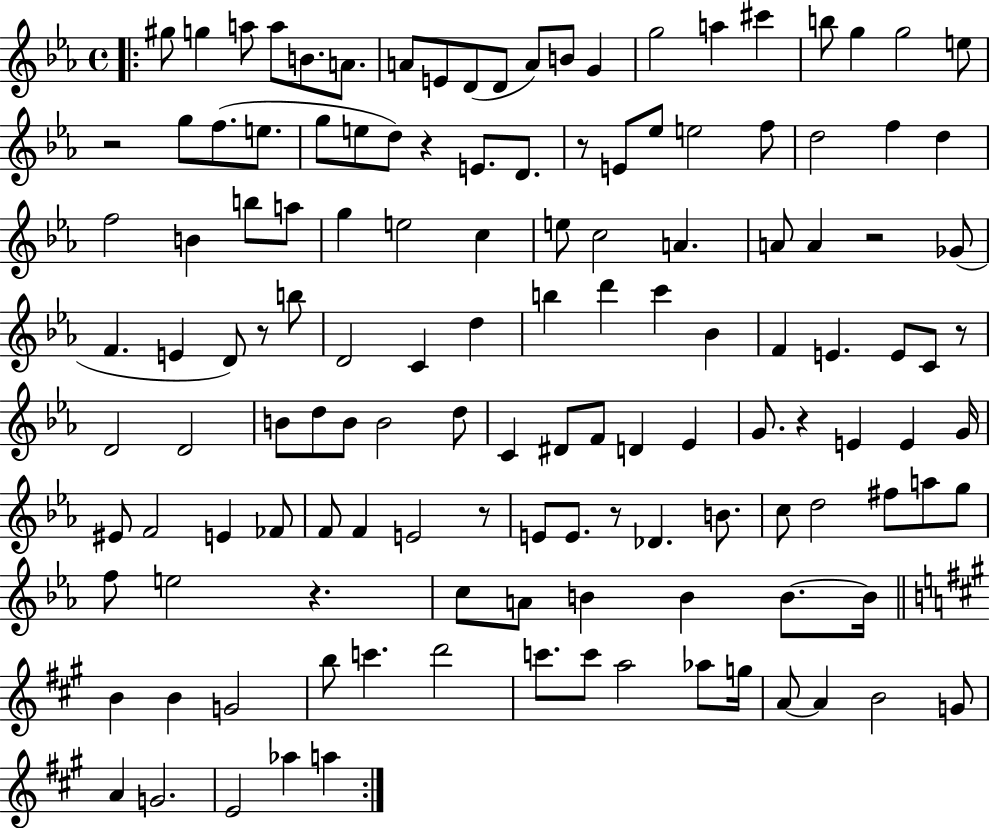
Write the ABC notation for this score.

X:1
T:
M:C
L:1/8
K:Eb
|: ^g =g2 =a =a =B3/2 =A3/2 | =A =E (D D =A) =B G2 | g4 =a2 ^c'2 | =b g2 g4 =e |
z4 g (f3/2 =e3/2 | g =e d) z2 =E3/2 D3/2 | z =E _e =e4 f | d4 f2 d2 |
f4 =B2 =b =a | g2 =e4 c2 | =e c4 =A3 | =A =A2 z4 (_G |
F3 =E2 D) z =b | D4 C2 d2 | =b2 d'2 c'2 _B2 | F2 =E3 =E C z |
D4 D4 | =B d =B =B4 d | C2 ^D F =D2 E2 | G3/2 z2 =E2 =E2 G/2 |
^E F4 =E2 _F | F F2 =E4 z | =E =E3/2 z _D3 =B3/2 | c d4 ^f =a g |
f =e4 z3 | c =A =B2 =B2 =B3/2- =B/2 ||
K:A
B2 B2 =G4 | b =c'3 d'4 | =c'3/2 =c' a4 _a =g/2 | A- A2 B4 =G |
A2 =G6 | E4 _a2 =a2 :|